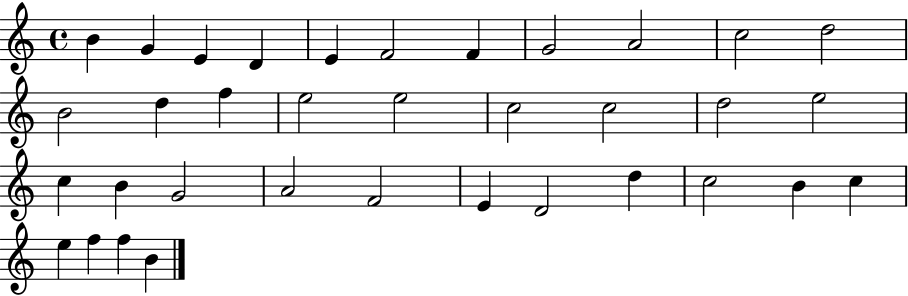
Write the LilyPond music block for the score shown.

{
  \clef treble
  \time 4/4
  \defaultTimeSignature
  \key c \major
  b'4 g'4 e'4 d'4 | e'4 f'2 f'4 | g'2 a'2 | c''2 d''2 | \break b'2 d''4 f''4 | e''2 e''2 | c''2 c''2 | d''2 e''2 | \break c''4 b'4 g'2 | a'2 f'2 | e'4 d'2 d''4 | c''2 b'4 c''4 | \break e''4 f''4 f''4 b'4 | \bar "|."
}